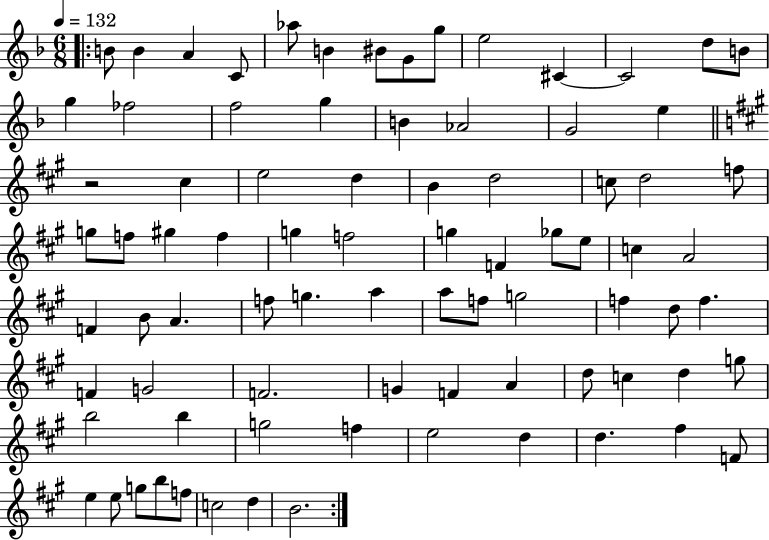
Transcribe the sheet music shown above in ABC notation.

X:1
T:
M:6/8
L:1/8
Q:1/4=132
K:F
|: =B =B2 A2 C | _a =B2 ^B G g | e4 ^C2- | ^C4 d =B |
g2 _f4 | f4 g2 | =B2 _A4 | G4 e2 ||
K:A
z4 c2 | e4 d2 | B2 d4 | =c d4 =f |
=g =f ^g2 =f2 | =g2 =f4 | =g2 =F2 _g e | =c2 A4 |
=F2 B A3 | =f =g3 a2 | a =f =g4 | =f2 d =f3 |
=F2 =G4 | =F6 | =G2 =F2 A2 | d =c2 d2 =g |
b4 b2 | =g4 =f2 | e4 d2 | d3 f2 =F |
e2 e =g b =f | =c4 d2 | B6 :|